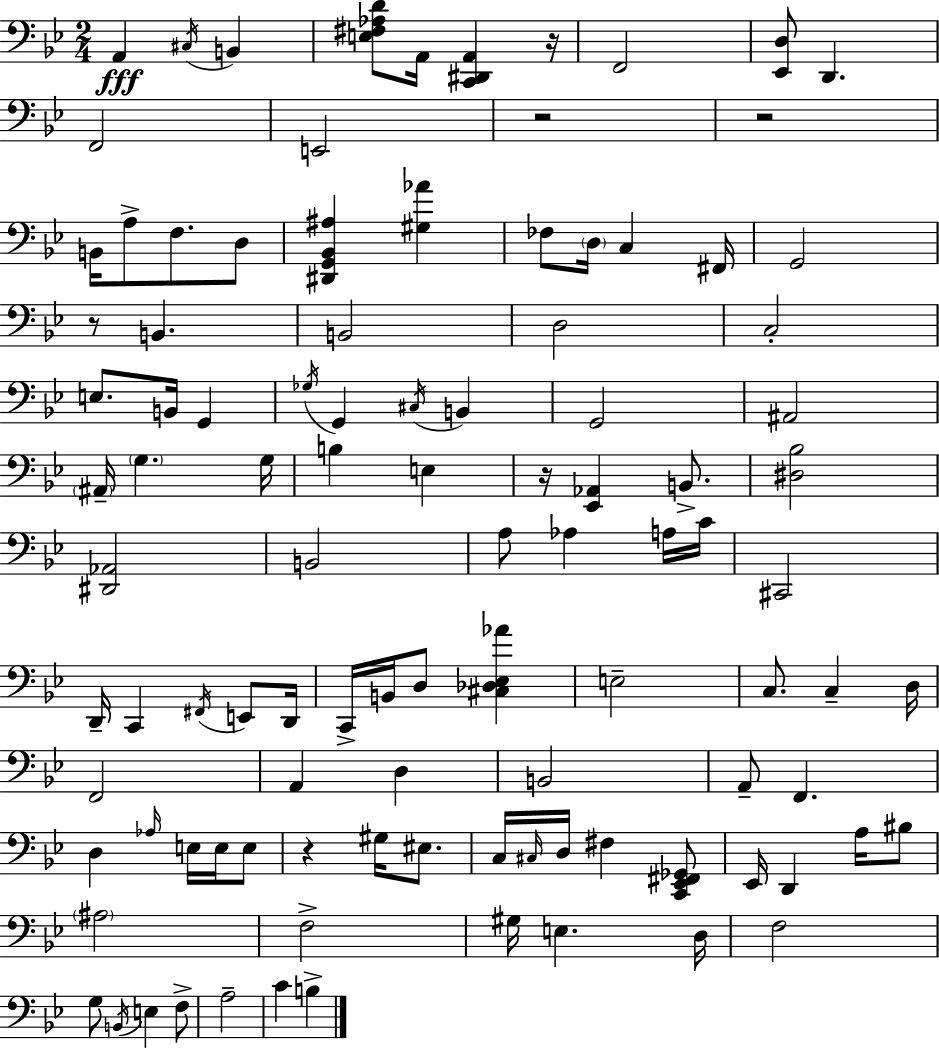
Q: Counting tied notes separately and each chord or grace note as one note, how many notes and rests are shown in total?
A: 104